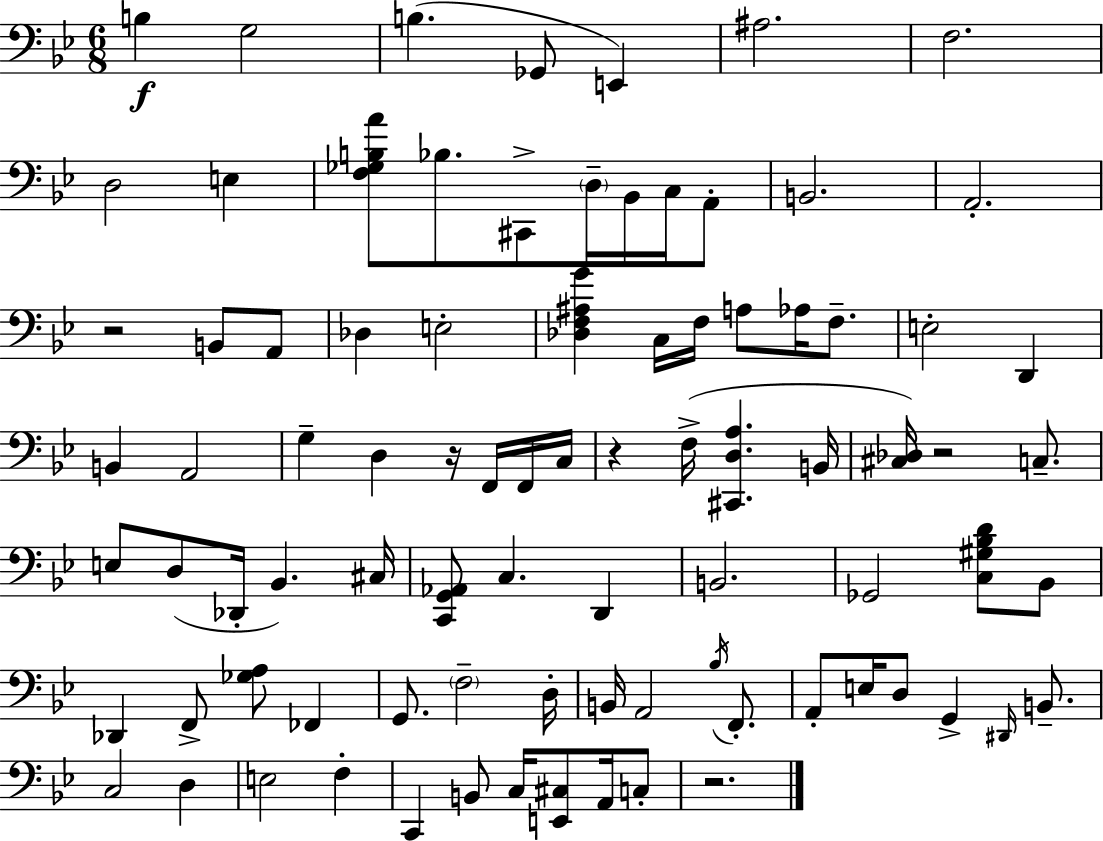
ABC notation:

X:1
T:
M:6/8
L:1/8
K:Gm clef=bass
!f!=B,2 G,4 | (=B,3 _G,, =E,,2) | ^A,6 | F,6 |
D,4 =E,2 | [F,_G,=B,A] _B,3/2 !accent!^C,, !tenuto!D,/2 _B,,/2 =C,/2 .A,, | =B,,6 | .A,,6 |
z4 =B,, A,, | _D,2 .=E,4 | [_D,F,^A,G]2 C,/2 F,/2 =A, _A,/2 !tenuto!F,3/2 | .=E,4 D,,2 |
=B,,2 A,,4 | !tenuto!G,2 D,2 z/2 F,,/2 F,,/2 C,/2 | z2 (!accent!F,/2 [^C,,D,A,]3 =B,,/2 | [^C,_D,]/2) z4 !tenuto!=C,3/2 |
=E, (D, ._D,,/2 B,,3) ^C,/2 | [C,,G,,_A,,] C,3 D,,2 | =B,,6 | _G,,4 [C,^G,B,D] B,, |
_D,,2 !accent!F,, [_G,A,] _F,,2 | G,,3/2 !tenuto!F,4 .D,/2 | =B,,/2 A,,4 {/_B,/2} .F,,3/2 | .A,, =E,/2 D, !accent!G,,2 {^D,,/2} !tenuto!=B,,3/2 |
C,4 D,2 | =E,4 .F,2 | C,,2 =B,, C,/2 [=E,,^C,] A,,/2 .=C, | z6 |]